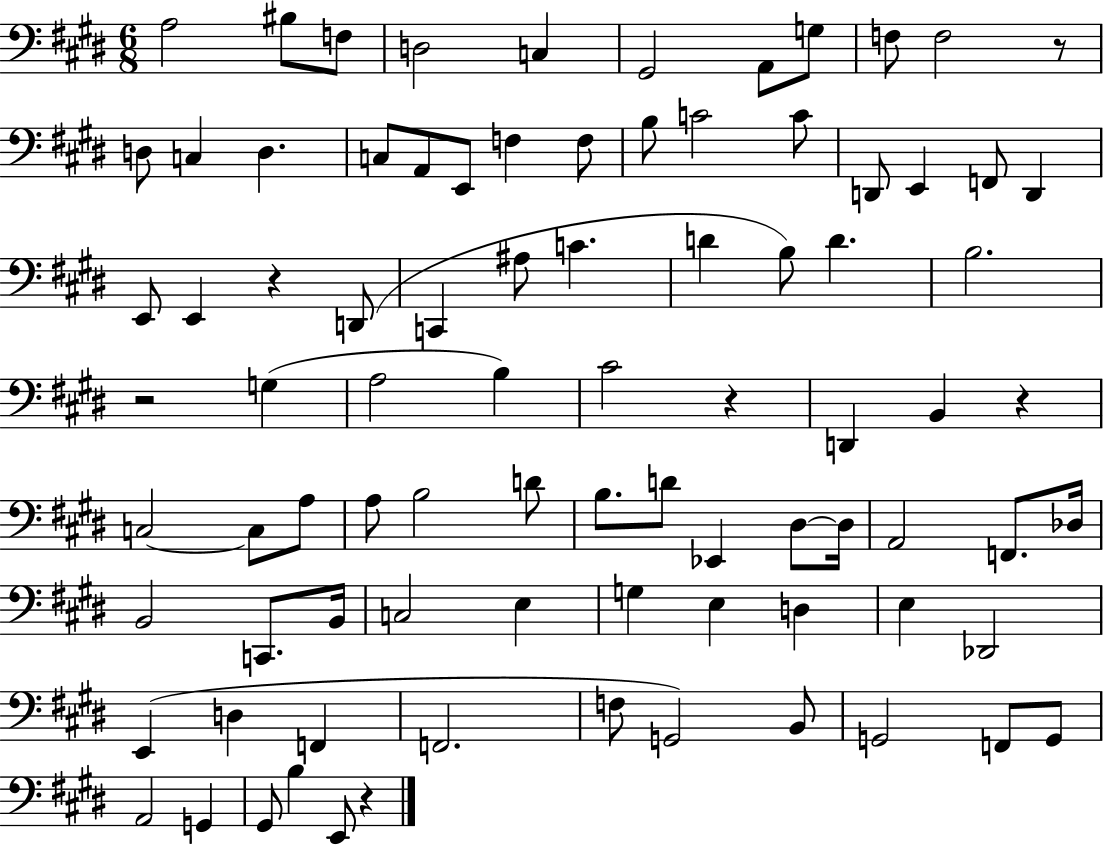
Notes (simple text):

A3/h B#3/e F3/e D3/h C3/q G#2/h A2/e G3/e F3/e F3/h R/e D3/e C3/q D3/q. C3/e A2/e E2/e F3/q F3/e B3/e C4/h C4/e D2/e E2/q F2/e D2/q E2/e E2/q R/q D2/e C2/q A#3/e C4/q. D4/q B3/e D4/q. B3/h. R/h G3/q A3/h B3/q C#4/h R/q D2/q B2/q R/q C3/h C3/e A3/e A3/e B3/h D4/e B3/e. D4/e Eb2/q D#3/e D#3/s A2/h F2/e. Db3/s B2/h C2/e. B2/s C3/h E3/q G3/q E3/q D3/q E3/q Db2/h E2/q D3/q F2/q F2/h. F3/e G2/h B2/e G2/h F2/e G2/e A2/h G2/q G#2/e B3/q E2/e R/q